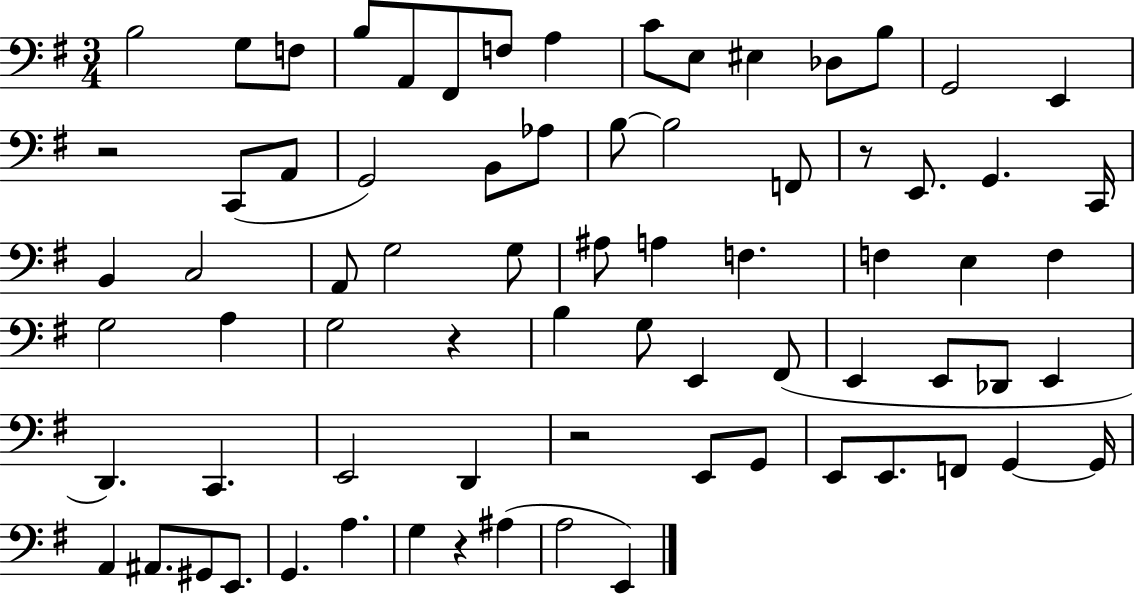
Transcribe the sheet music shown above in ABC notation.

X:1
T:
M:3/4
L:1/8
K:G clef=bass
B,4 G, =F, | B, A,, F,, =F, A,2 | C E, ^E,2 _D, B, | G,,4 E,,2 |
z4 (C,, A,, | G,,4) B,, _A, | B,- B,4 =F,, | z E,,3/2 G,,3 C,,/2 |
B,,2 C,4 | A,, G,4 G, | ^A, =A,2 =F,3 | =F,2 E,2 =F,2 |
G,4 A,2 | G,4 z2 | B,2 G, E,,2 (F,, | E,,2 E,, _D,, E,,2 |
D,,3) C,,3 | E,,4 D,,2 | z4 E,, G,, | E,, E,,3/2 =F,, G,,2- G,,/2 |
A,,2 ^A,,3/2 ^G,, E,,3/2 | G,,3 A,3 | G,2 z2 (^A,2 | A,4 E,,2) |]